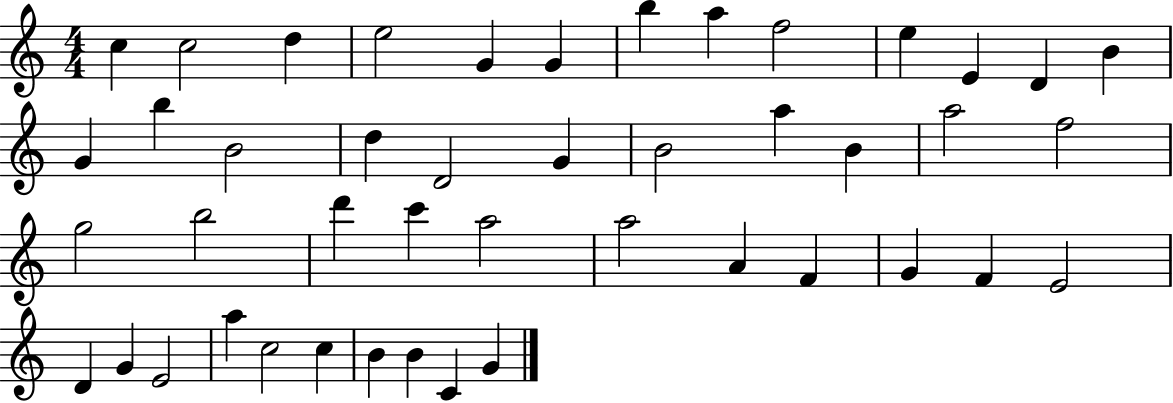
X:1
T:
M:4/4
L:1/8
K:C
c2 c4 d2 | e4 G2 G2 | b2 a2 f4 | e2 E2 D2 B2 |
G2 b2 B4 | d2 D4 G2 | B4 a2 B2 | a4 f4 |
g4 b4 | d'2 c'2 a4 | a4 A2 F2 | G2 F2 E4 |
D2 G2 E4 | a2 c4 c2 | B2 B2 C2 G2 |]